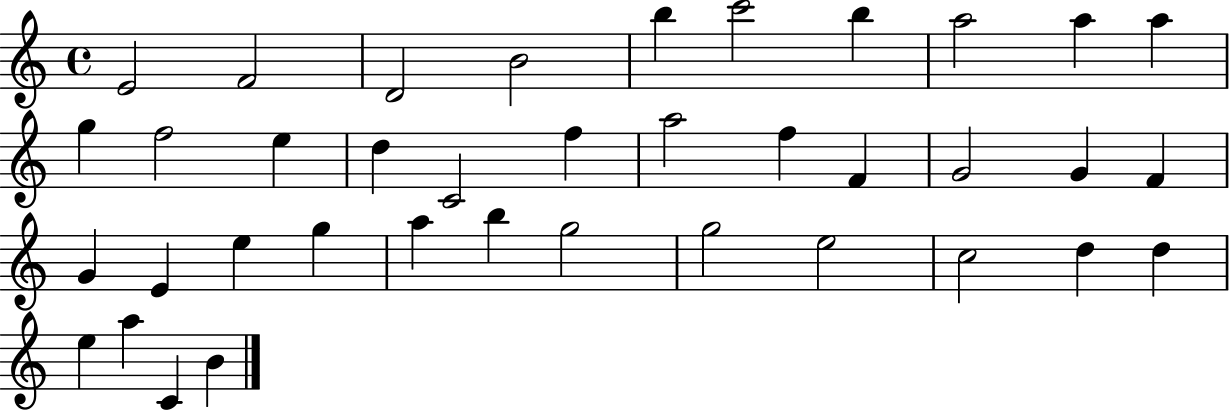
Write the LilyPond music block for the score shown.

{
  \clef treble
  \time 4/4
  \defaultTimeSignature
  \key c \major
  e'2 f'2 | d'2 b'2 | b''4 c'''2 b''4 | a''2 a''4 a''4 | \break g''4 f''2 e''4 | d''4 c'2 f''4 | a''2 f''4 f'4 | g'2 g'4 f'4 | \break g'4 e'4 e''4 g''4 | a''4 b''4 g''2 | g''2 e''2 | c''2 d''4 d''4 | \break e''4 a''4 c'4 b'4 | \bar "|."
}